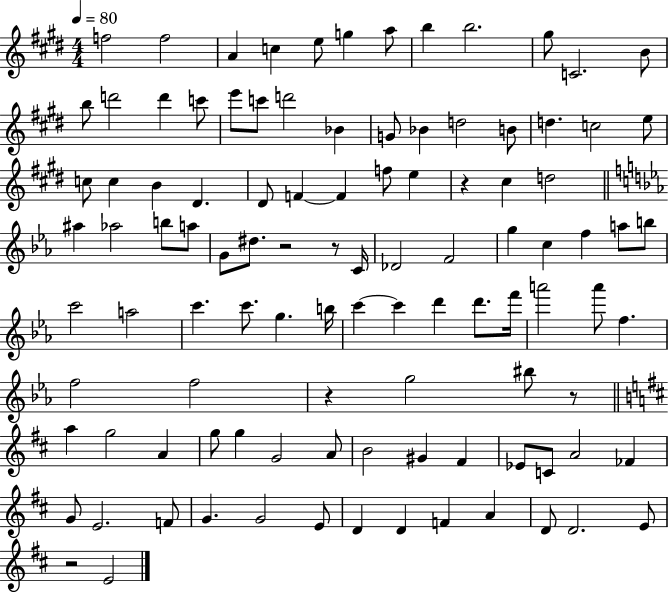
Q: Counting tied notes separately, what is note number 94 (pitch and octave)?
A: A4